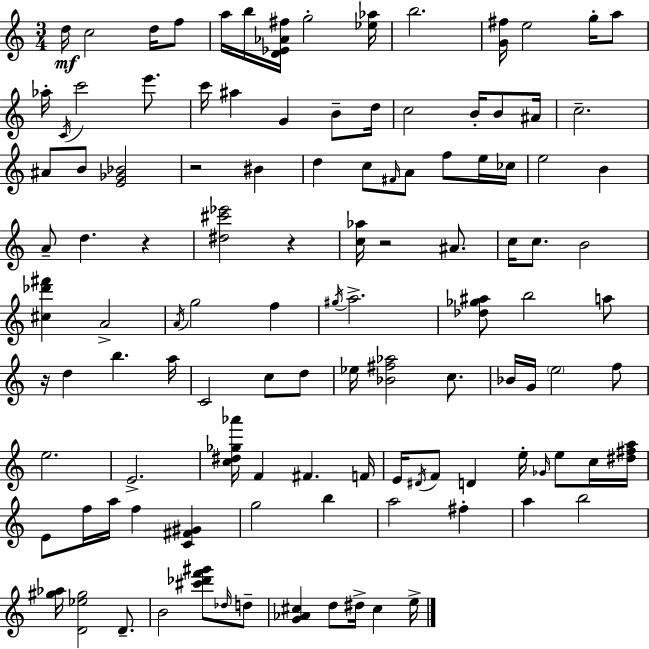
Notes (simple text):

D5/s C5/h D5/s F5/e A5/s B5/s [D4,Eb4,Ab4,F#5]/s G5/h [Eb5,Ab5]/s B5/h. [G4,F#5]/s E5/h G5/s A5/e Ab5/s {C4/s} C6/h E6/e. C6/s A#5/q G4/q B4/e D5/s C5/h B4/s B4/e A#4/s C5/h. A#4/e B4/e [E4,Gb4,Bb4]/h R/h B#4/q D5/q C5/e {F#4/s} A4/e F5/e E5/s Cb5/s E5/h B4/q A4/e D5/q. R/q [D#5,C#6,Eb6]/h R/q [C5,Ab5]/s R/h A#4/e. C5/s C5/e. B4/h [C#5,Db6,F#6]/q A4/h {A4/s} G5/h F5/q {G#5/s} A5/h. [Db5,Gb5,A#5]/e B5/h A5/e R/s D5/q B5/q. A5/s C4/h C5/e D5/e Eb5/s [Bb4,F#5,Ab5]/h C5/e. Bb4/s G4/s E5/h F5/e E5/h. E4/h. [C5,D#5,Gb5,Ab6]/s F4/q F#4/q. F4/s E4/s {D#4/s} F4/e D4/q E5/s {Gb4/s} E5/e C5/s [D#5,F#5,A5]/s E4/e F5/s A5/s F5/q [C4,F#4,G#4]/q G5/h B5/q A5/h F#5/q A5/q B5/h [G#5,Ab5]/s [D4,Eb5,G#5]/h D4/e. B4/h [C#6,Db6,F6,G#6]/e {Db5/s} D5/e [G4,Ab4,C#5]/q D5/e D#5/s C#5/q E5/s